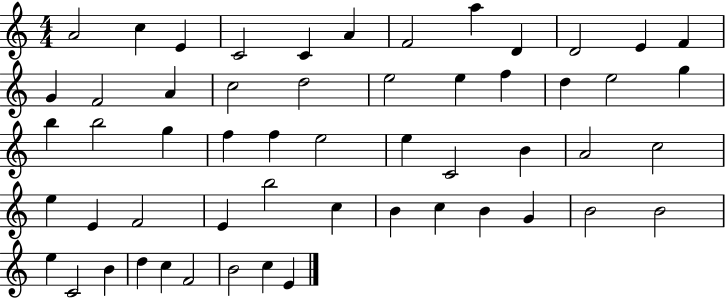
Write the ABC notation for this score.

X:1
T:
M:4/4
L:1/8
K:C
A4 c2 E2 | C4 C2 A2 | F4 a2 D2 | D4 E2 F2 |
G2 F4 A2 | c4 d4 | e4 e2 f2 | d2 e4 g2 |
b2 b4 g2 | f2 f2 e4 | e2 C4 B2 | A4 c4 |
e2 E2 F4 | E2 b4 c2 | B2 c2 B2 G2 | B4 B4 |
e2 C4 B2 | d2 c2 F4 | B4 c2 E2 |]